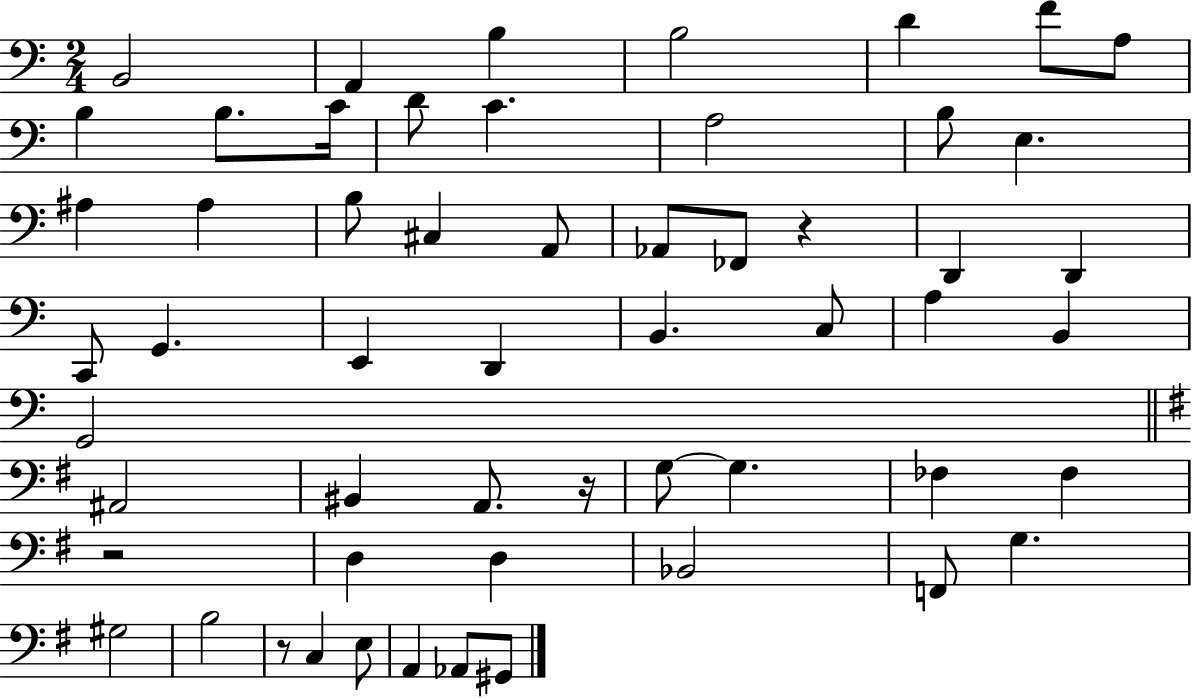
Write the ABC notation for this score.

X:1
T:
M:2/4
L:1/8
K:C clef=bass
B,,4 | A,,2 B,2 | B,4 | D2 F A, |
B,2 B,3/2 C/2 | D C3 | A,4 | B, E,3 |
^A,2 ^A,2 | B, ^C,2 A,, | _A,, _F,, z2 | D,,2 D,,2 |
C,, G,,3 | E,,2 D,,2 | B,,3 C, | A,2 B,,2 |
G,,4 ||
K:G clef=bass
^A,,4 | ^B,,2 A,,3/2 z/2 | G,- G,3 | _F,2 _F,2 |
z4 | D,2 D,2 | _B,,4 | =F,, G,3 |
^G,4 | B,4 | z C,2 E, | A,,2 _A,, ^G,, |]